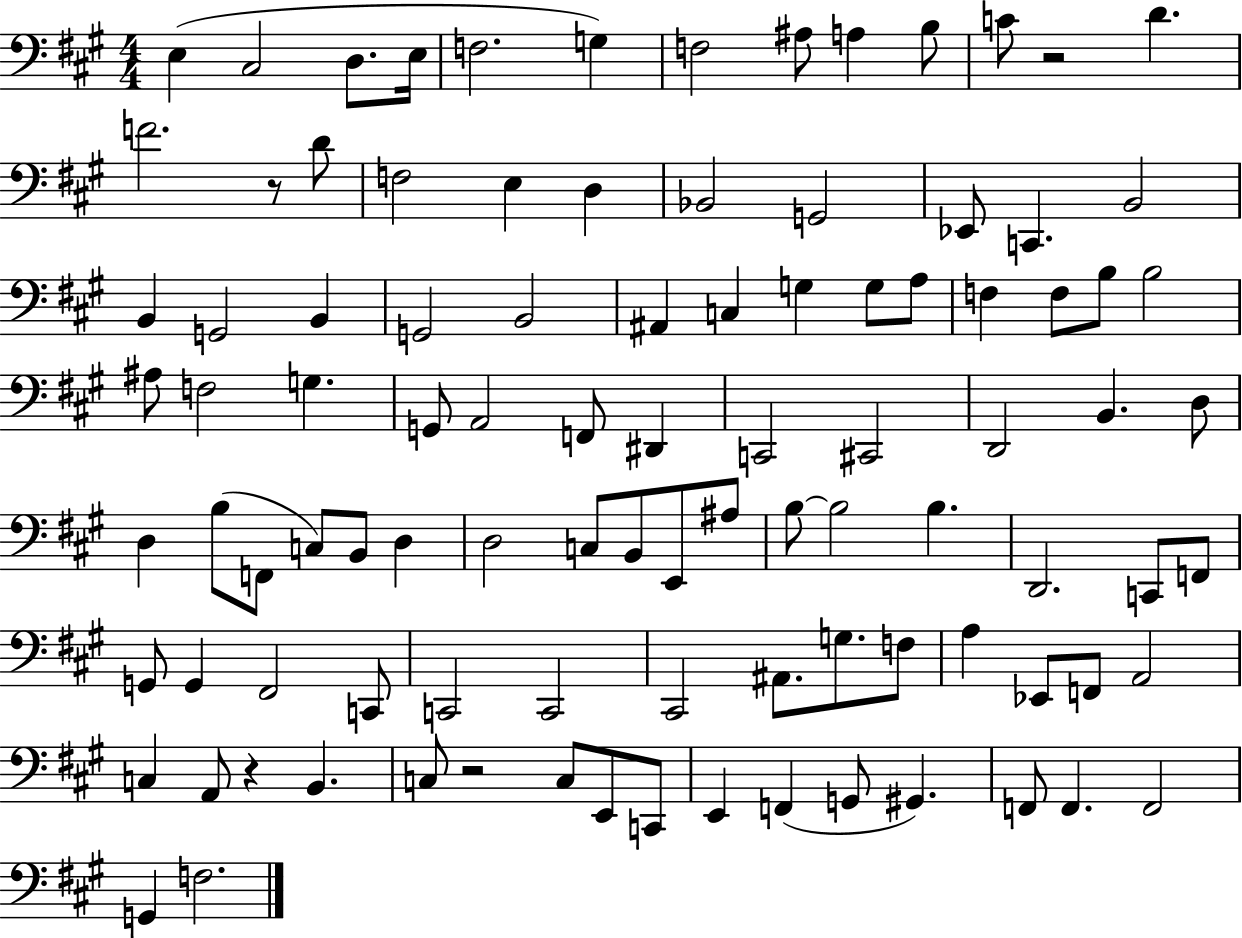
X:1
T:
M:4/4
L:1/8
K:A clef=bass
(E,2 C,4 D,3/2 E,/2 | =F,6 =G,2) | =F,4 ^A, =A,2 B, | =C z4 D3 |
=F6 z D | =F,4 E,2 D,2 | _B,,4 =G,,4 | _E,, =C,,3 B,,4 |
B,,2 =G,,4 B,,2 | =G,,4 B,,4 | ^A,,2 =C,2 =G,2 =G, =A, | =F,2 =F, B, B,4 |
^A, =F,4 =G,3 | =G,, A,,4 =F,, ^D,,2 | =C,,4 ^C,,4 | D,,4 B,,3 D, |
D,2 (B, =F,, =C,) B,, D,2 | D,4 =C, B,, E,, ^A, | B,- B,4 B,3 | D,,6 =C,, =F,, |
=G,, =G,,2 F,,4 =C,, | =C,,4 =C,,4 | C,,4 ^A,,3/2 =G,3/2 =F, | A,2 _E,, =F,, A,,4 |
=C,2 A,, z2 B,,3 | =C, z4 =C, E,, =C,, | E,,2 (=F,,2 =G,, ^G,,3) | =F,, =F,,3 =F,,4 |
=G,,2 =F,6 |]